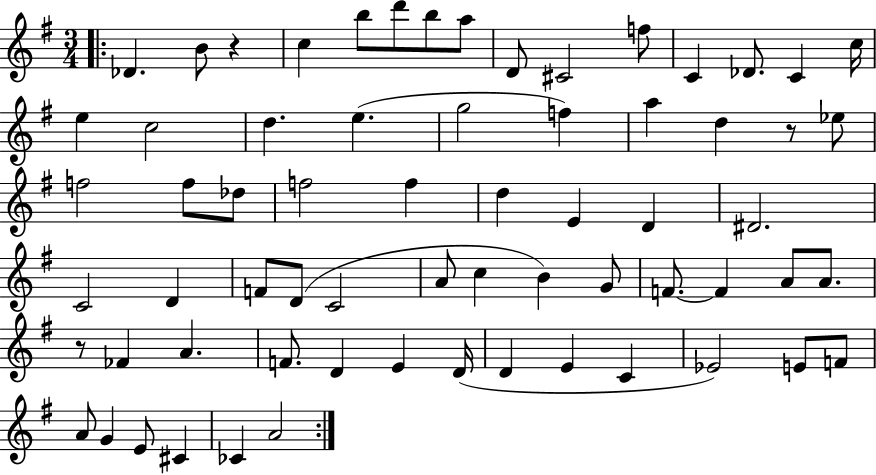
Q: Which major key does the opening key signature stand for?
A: G major